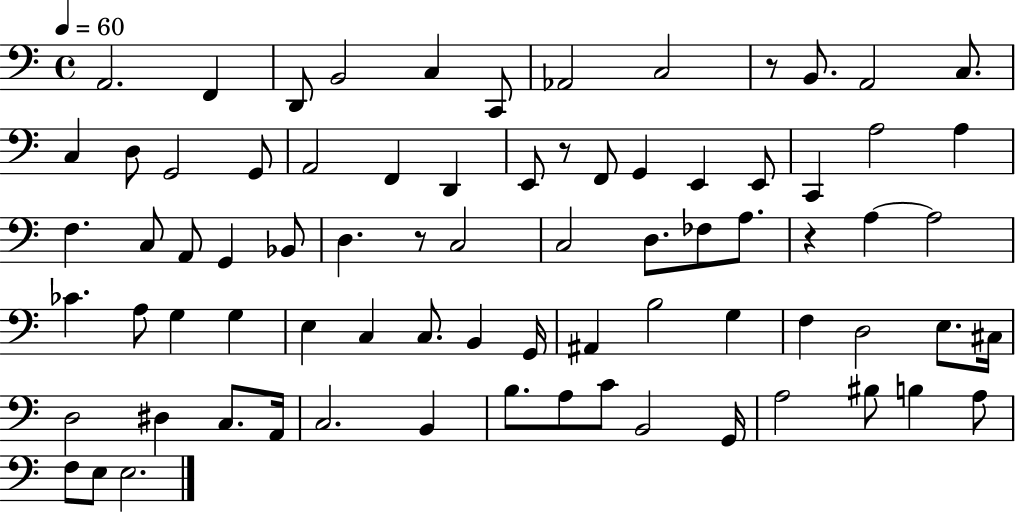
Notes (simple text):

A2/h. F2/q D2/e B2/h C3/q C2/e Ab2/h C3/h R/e B2/e. A2/h C3/e. C3/q D3/e G2/h G2/e A2/h F2/q D2/q E2/e R/e F2/e G2/q E2/q E2/e C2/q A3/h A3/q F3/q. C3/e A2/e G2/q Bb2/e D3/q. R/e C3/h C3/h D3/e. Fb3/e A3/e. R/q A3/q A3/h Cb4/q. A3/e G3/q G3/q E3/q C3/q C3/e. B2/q G2/s A#2/q B3/h G3/q F3/q D3/h E3/e. C#3/s D3/h D#3/q C3/e. A2/s C3/h. B2/q B3/e. A3/e C4/e B2/h G2/s A3/h B#3/e B3/q A3/e F3/e E3/e E3/h.